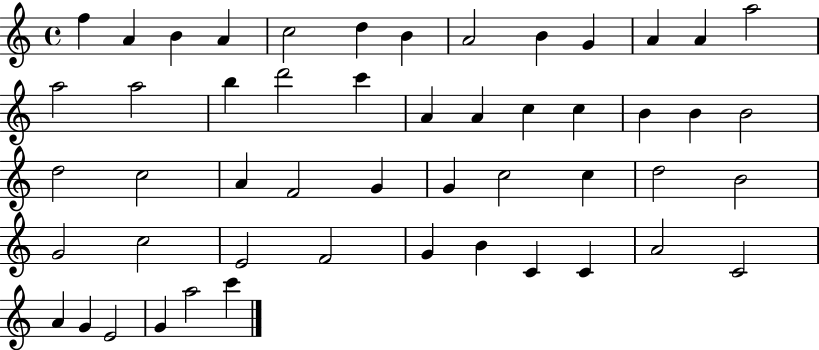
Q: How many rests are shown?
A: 0